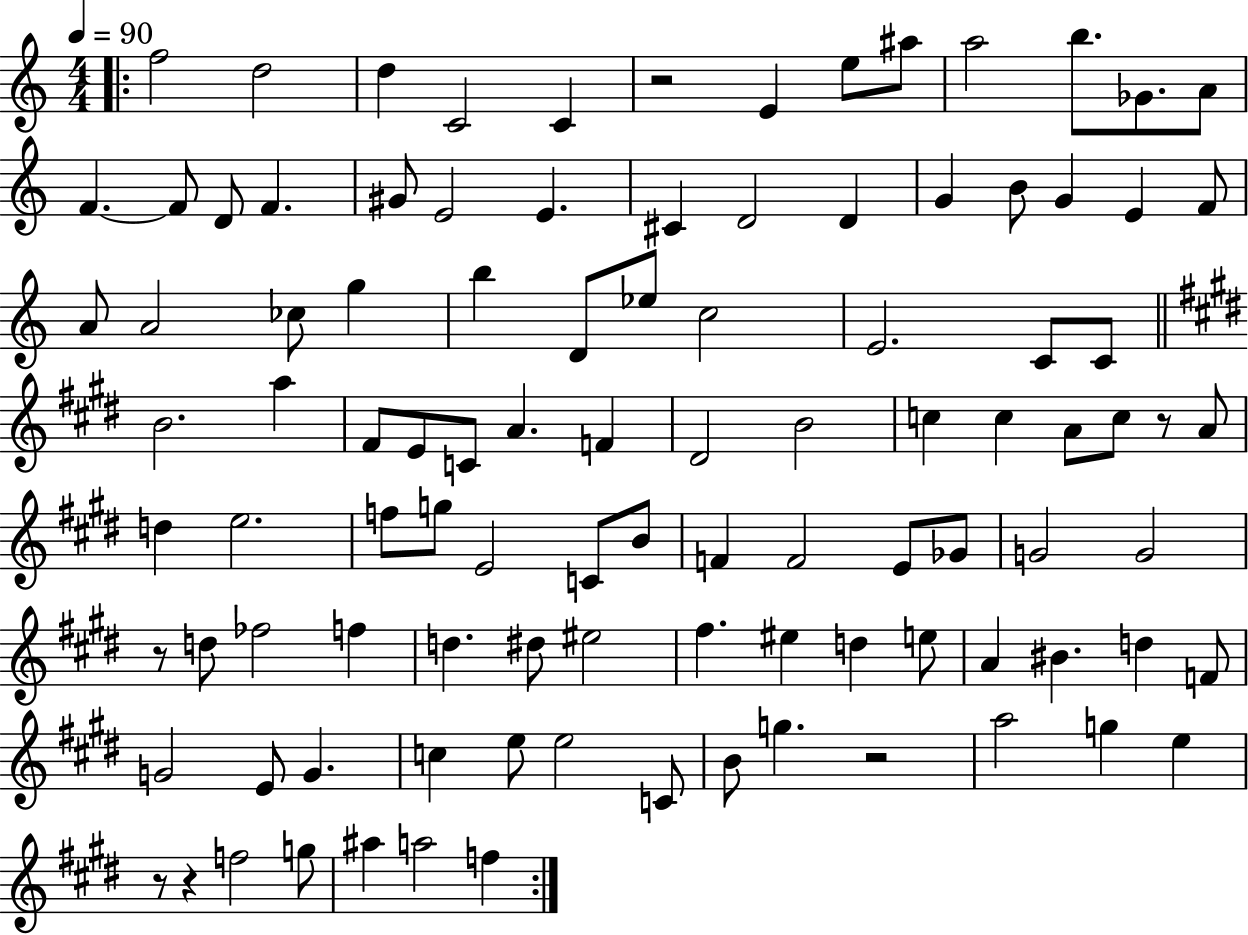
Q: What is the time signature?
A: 4/4